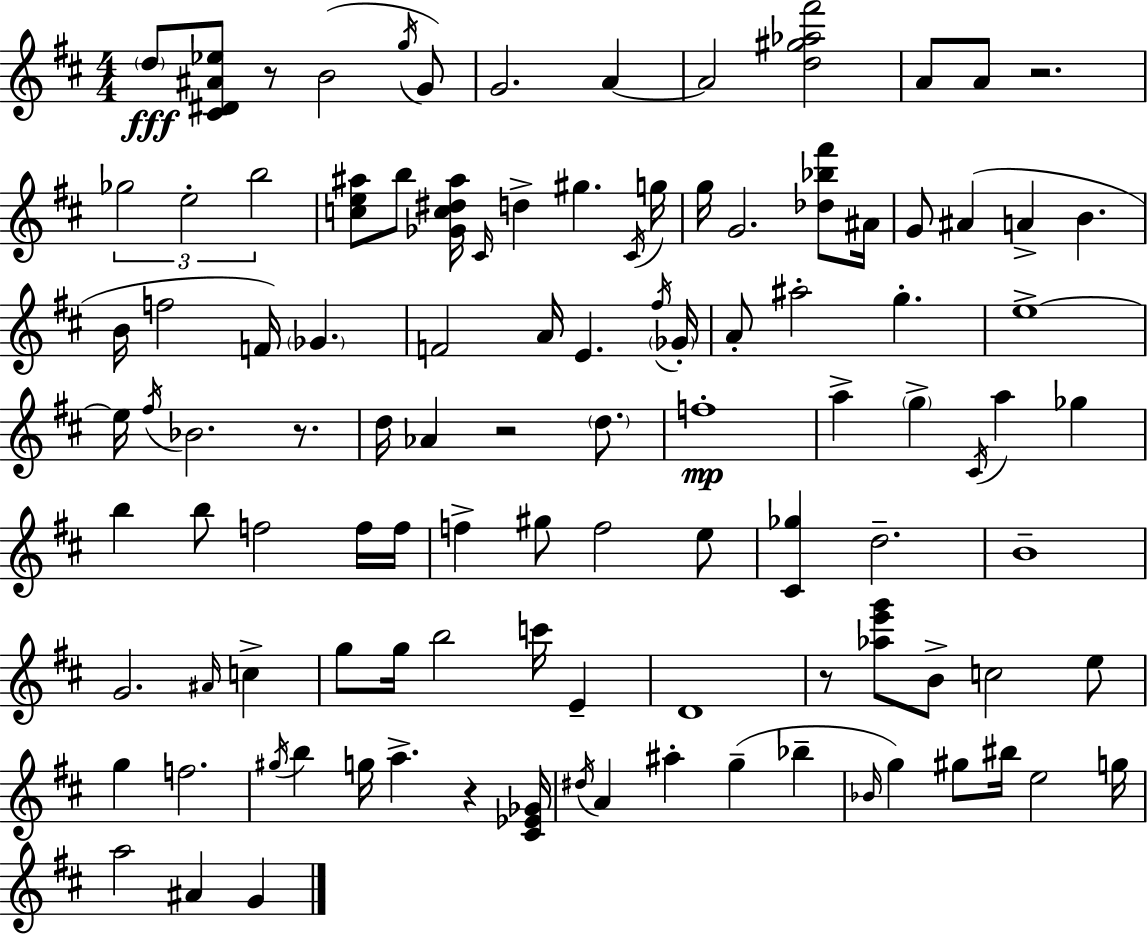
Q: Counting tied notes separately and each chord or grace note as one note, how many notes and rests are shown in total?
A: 107